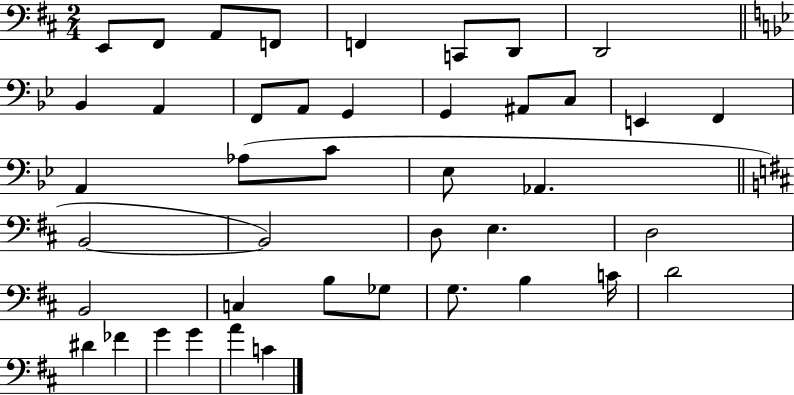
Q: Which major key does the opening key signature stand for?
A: D major